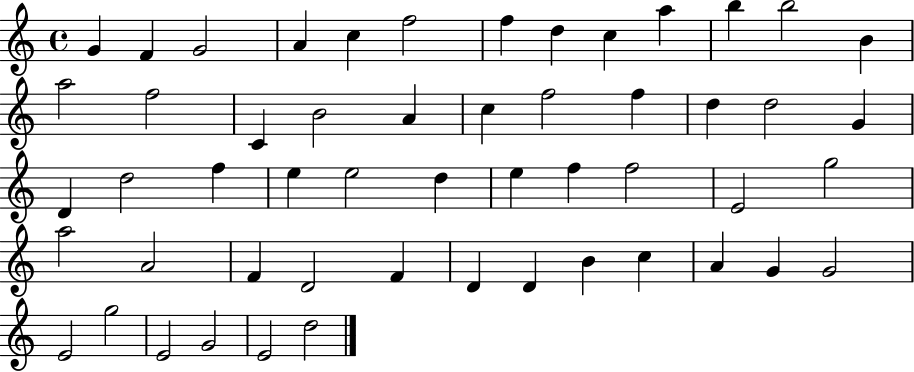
{
  \clef treble
  \time 4/4
  \defaultTimeSignature
  \key c \major
  g'4 f'4 g'2 | a'4 c''4 f''2 | f''4 d''4 c''4 a''4 | b''4 b''2 b'4 | \break a''2 f''2 | c'4 b'2 a'4 | c''4 f''2 f''4 | d''4 d''2 g'4 | \break d'4 d''2 f''4 | e''4 e''2 d''4 | e''4 f''4 f''2 | e'2 g''2 | \break a''2 a'2 | f'4 d'2 f'4 | d'4 d'4 b'4 c''4 | a'4 g'4 g'2 | \break e'2 g''2 | e'2 g'2 | e'2 d''2 | \bar "|."
}